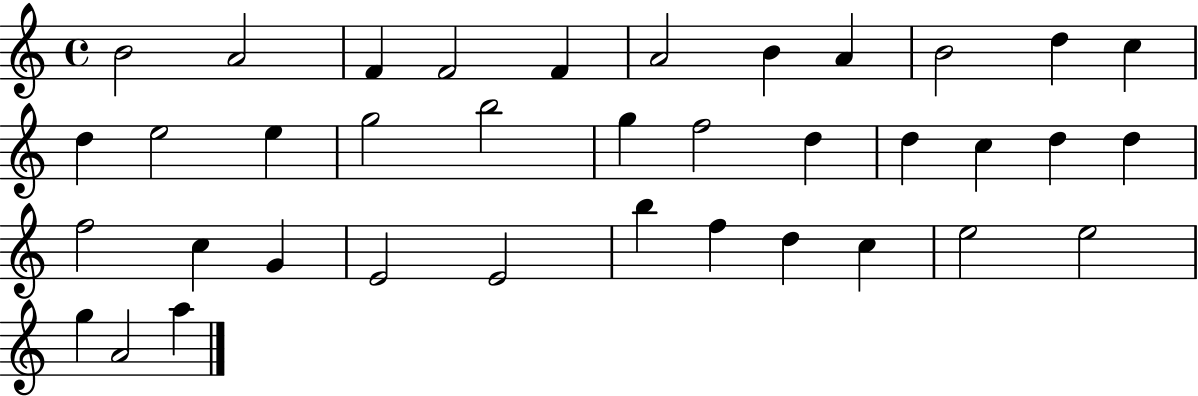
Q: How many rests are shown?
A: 0